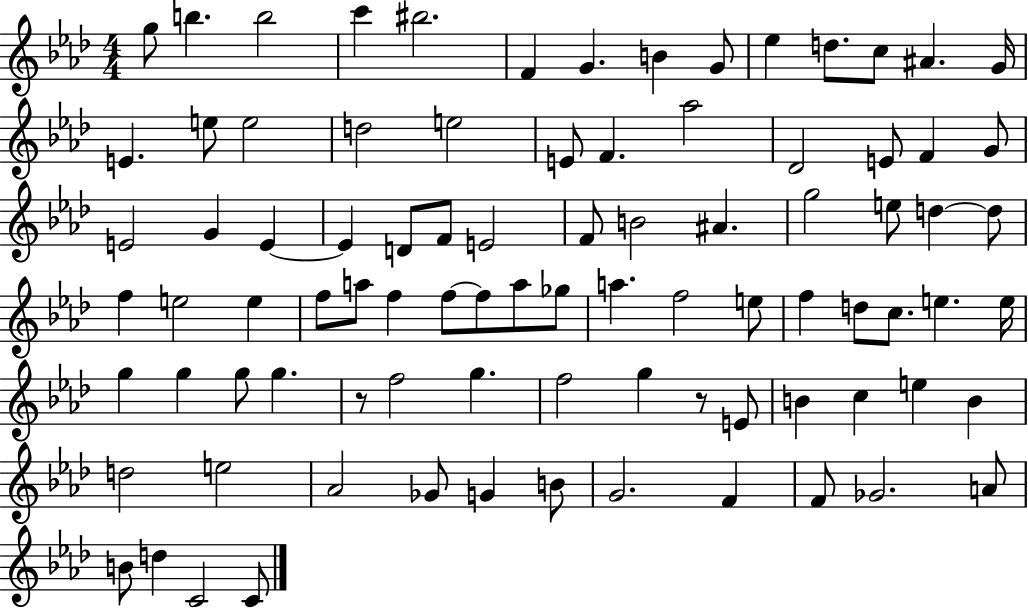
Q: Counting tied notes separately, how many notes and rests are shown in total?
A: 88